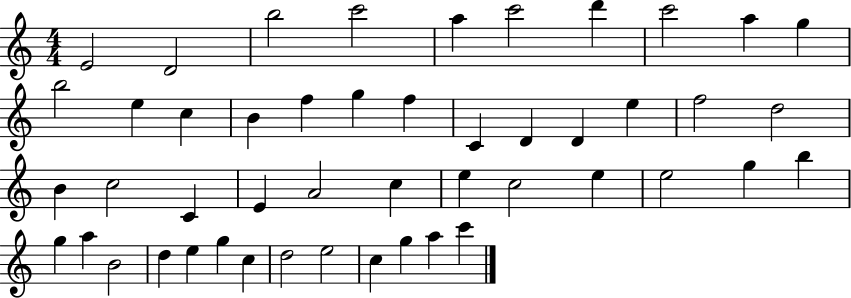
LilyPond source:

{
  \clef treble
  \numericTimeSignature
  \time 4/4
  \key c \major
  e'2 d'2 | b''2 c'''2 | a''4 c'''2 d'''4 | c'''2 a''4 g''4 | \break b''2 e''4 c''4 | b'4 f''4 g''4 f''4 | c'4 d'4 d'4 e''4 | f''2 d''2 | \break b'4 c''2 c'4 | e'4 a'2 c''4 | e''4 c''2 e''4 | e''2 g''4 b''4 | \break g''4 a''4 b'2 | d''4 e''4 g''4 c''4 | d''2 e''2 | c''4 g''4 a''4 c'''4 | \break \bar "|."
}